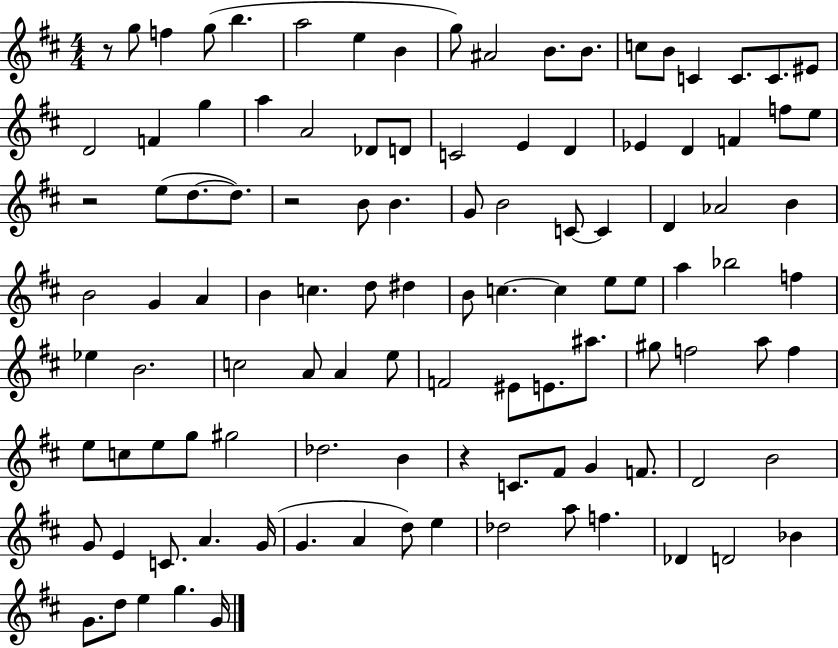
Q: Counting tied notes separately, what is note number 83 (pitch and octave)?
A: G4